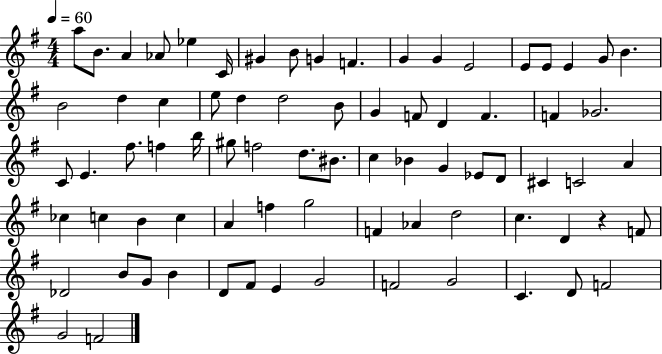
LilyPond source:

{
  \clef treble
  \numericTimeSignature
  \time 4/4
  \key g \major
  \tempo 4 = 60
  a''8 b'8. a'4 aes'8 ees''4 c'16 | gis'4 b'8 g'4 f'4. | g'4 g'4 e'2 | e'8 e'8 e'4 g'8 b'4. | \break b'2 d''4 c''4 | e''8 d''4 d''2 b'8 | g'4 f'8 d'4 f'4. | f'4 ges'2. | \break c'8 e'4. fis''8. f''4 b''16 | gis''8 f''2 d''8. bis'8. | c''4 bes'4 g'4 ees'8 d'8 | cis'4 c'2 a'4 | \break ces''4 c''4 b'4 c''4 | a'4 f''4 g''2 | f'4 aes'4 d''2 | c''4. d'4 r4 f'8 | \break des'2 b'8 g'8 b'4 | d'8 fis'8 e'4 g'2 | f'2 g'2 | c'4. d'8 f'2 | \break g'2 f'2 | \bar "|."
}